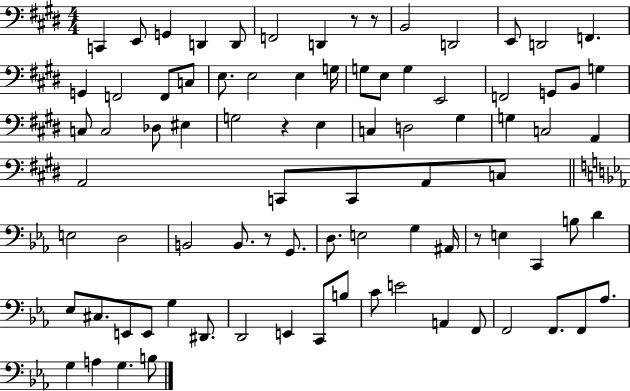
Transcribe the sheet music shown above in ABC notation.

X:1
T:
M:4/4
L:1/8
K:E clef=bass
=C,,2 E,, =G,,2 =D,,2 =D,, | =F,,4 =D,,2 z z | B,,4 =D,,4 | E,, =D,,4 =F,,3 |
=G,,2 =F,,4 =F,, =C, | E,3/2 E,4 E,2 =G,/2 | =G, E, =G,2 E,,4 | =F,,4 =G,, B,, =G,2 |
=C, =C,4 _D, ^E,2 | =G,4 z2 E,2 | =C,2 =D,4 G,2 | =G,2 =C,4 A,,2 |
A,,4 =C,, =C,, A,, =C, ||
K:Cm clef=bass
=E,4 D,4 | =B,,4 =B,,3/2 z G,,3/2 | D,3/2 =E,4 G,2 ^A,,/2 | z =E,2 C,,2 =B, D2 |
E, ^C,3/2 =E,, =E,, G,2 ^D,,3/2 | D,,4 =E,,2 C,, =B, | C =E4 =A,,2 F,, | F,,4 F,,3/2 F,, A,3/2 |
G,2 =A,2 G,3 =B, |]